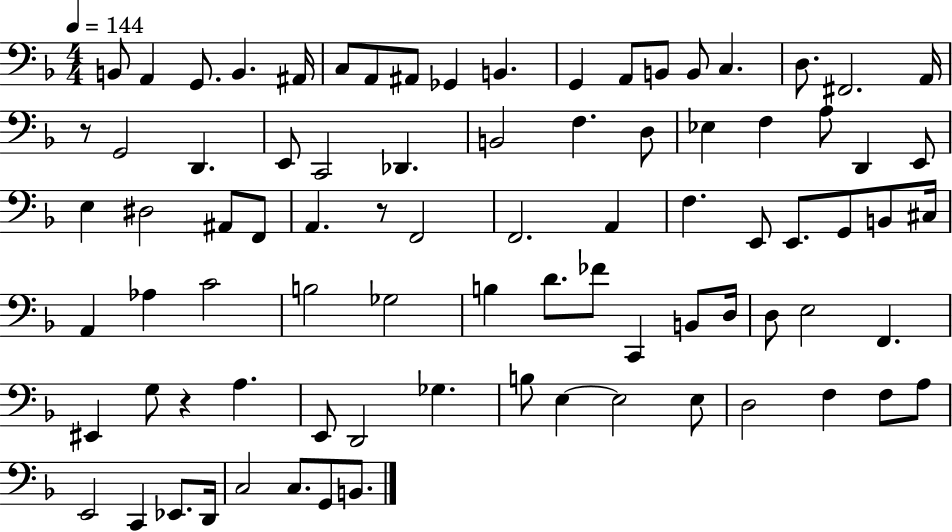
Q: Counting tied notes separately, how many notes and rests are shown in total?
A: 84